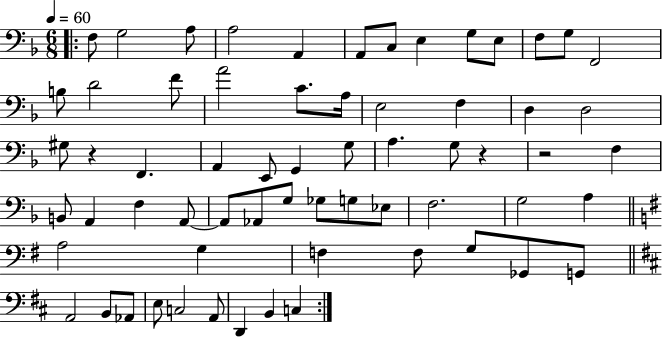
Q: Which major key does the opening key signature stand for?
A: F major